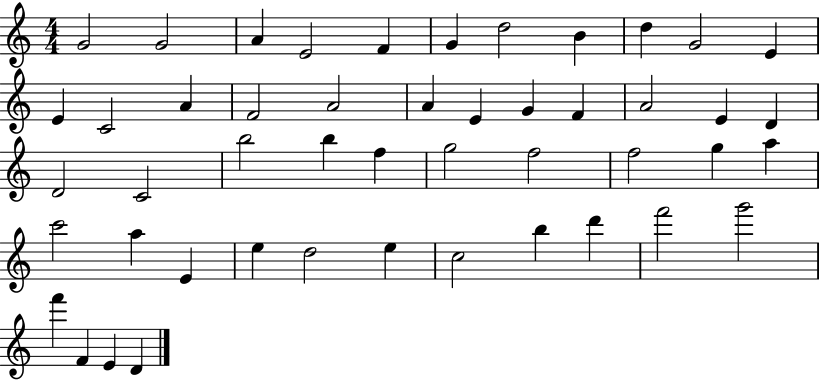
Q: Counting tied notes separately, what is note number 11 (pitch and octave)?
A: E4